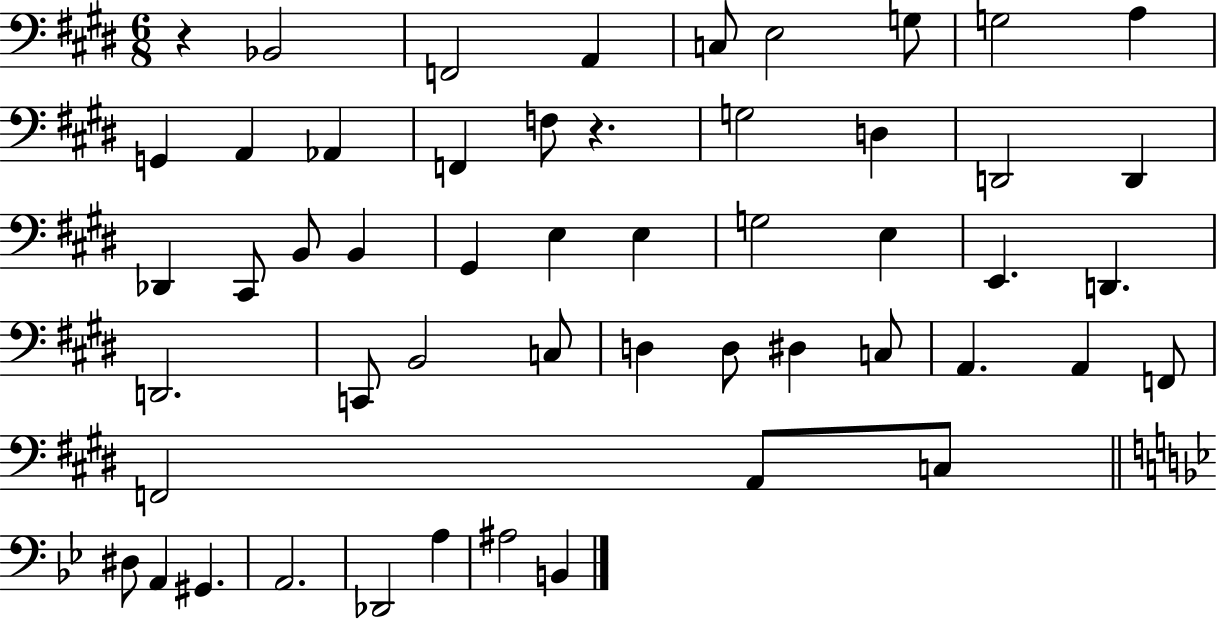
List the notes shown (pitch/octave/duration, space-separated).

R/q Bb2/h F2/h A2/q C3/e E3/h G3/e G3/h A3/q G2/q A2/q Ab2/q F2/q F3/e R/q. G3/h D3/q D2/h D2/q Db2/q C#2/e B2/e B2/q G#2/q E3/q E3/q G3/h E3/q E2/q. D2/q. D2/h. C2/e B2/h C3/e D3/q D3/e D#3/q C3/e A2/q. A2/q F2/e F2/h A2/e C3/e D#3/e A2/q G#2/q. A2/h. Db2/h A3/q A#3/h B2/q